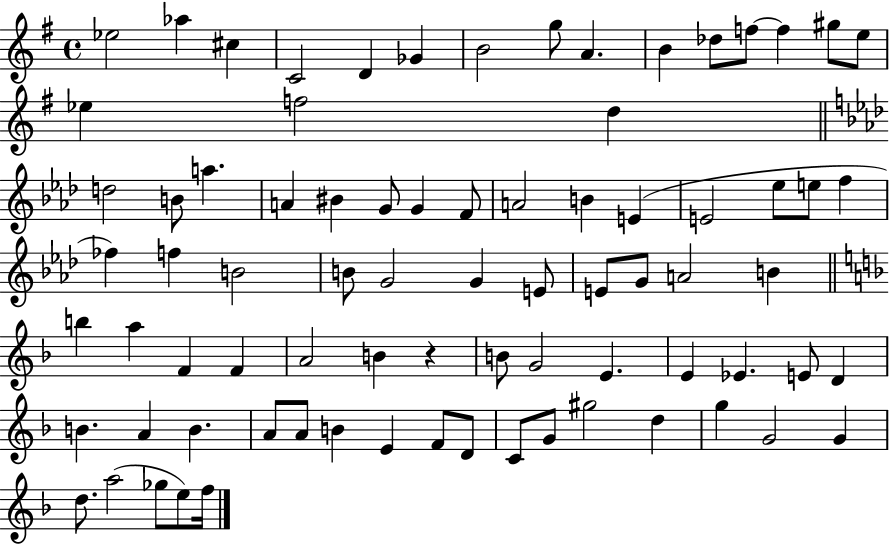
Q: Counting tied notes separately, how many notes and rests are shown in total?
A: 79